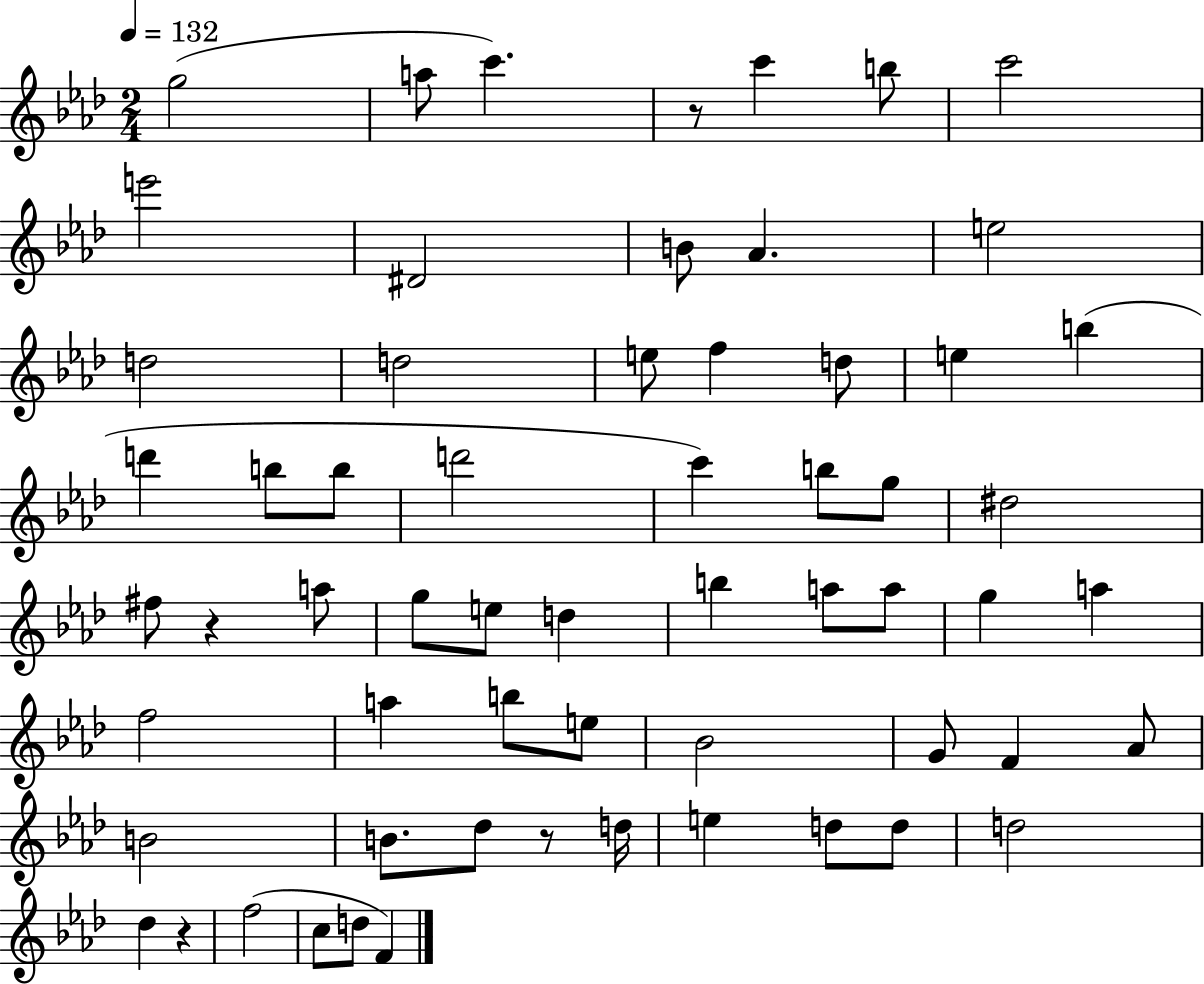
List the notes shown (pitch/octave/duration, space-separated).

G5/h A5/e C6/q. R/e C6/q B5/e C6/h E6/h D#4/h B4/e Ab4/q. E5/h D5/h D5/h E5/e F5/q D5/e E5/q B5/q D6/q B5/e B5/e D6/h C6/q B5/e G5/e D#5/h F#5/e R/q A5/e G5/e E5/e D5/q B5/q A5/e A5/e G5/q A5/q F5/h A5/q B5/e E5/e Bb4/h G4/e F4/q Ab4/e B4/h B4/e. Db5/e R/e D5/s E5/q D5/e D5/e D5/h Db5/q R/q F5/h C5/e D5/e F4/q